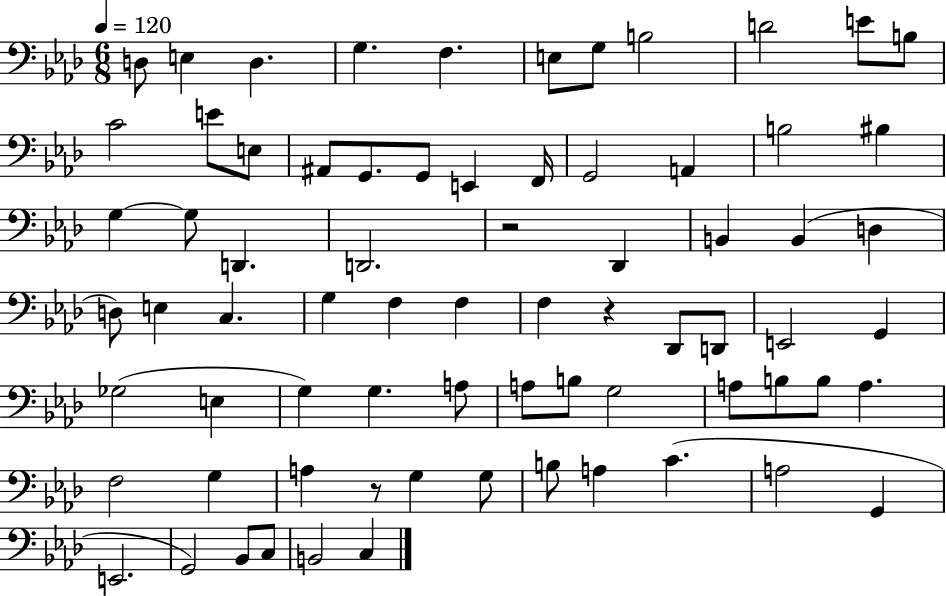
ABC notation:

X:1
T:
M:6/8
L:1/8
Q:1/4=120
K:Ab clef=bass
=D, =E,2 =D,3 | G,3 F,3 | =E, G, =B,4 | =D4 =E =B, |
C4 =E =E, | ^A,, G,,3/2 G,, =E,,2 F,,/2 | G,,4 =A,,2 | =B,4 ^B,2 |
G,2- G, =D,,3 | =D,,6 | z4 D,,2 | =B,,2 (=B,,2 =D,2 |
=D,) =E,2 C,3 | G,2 F,2 F,2 | F,2 z2 D,, =D,, | =E,,4 G,,2 |
(_G,4 =E,2 | G,2) G,3 =A, | =A, =B, G,4 | =A, =B, =B, =A,3 |
F,4 G,2 | =A,2 z G,2 G, | =B, =A,2 (C3 | =A,4 G,,2 |
=E,,6 | G,,4) B,, C, | =B,,4 C,2 |]